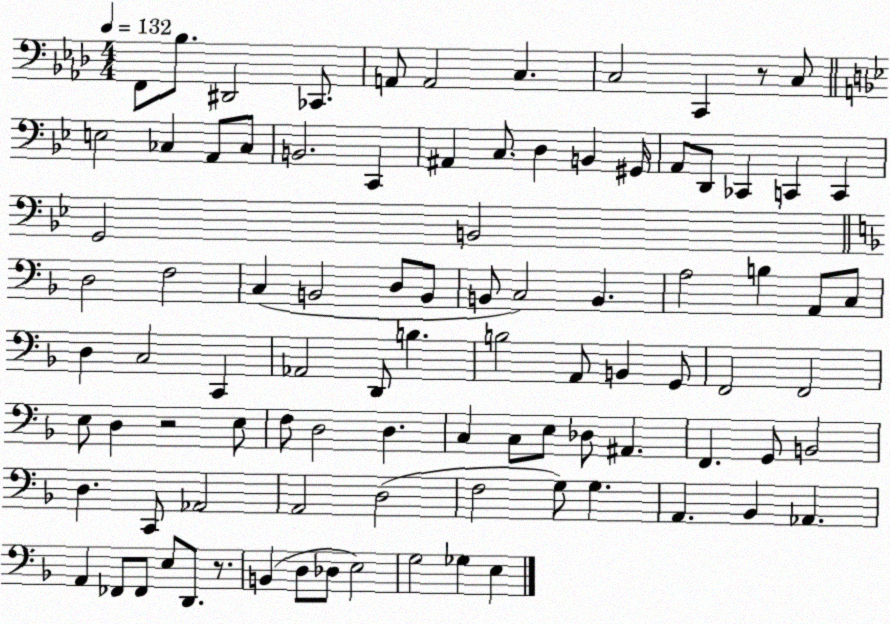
X:1
T:
M:4/4
L:1/8
Q:1/4=132
K:Ab clef=bass
F,, B,3/2 ^D,,4 _C,,3/2 | =A,, =A,,4 C,3 | C,4 C,,2 z C, ||
K:Bb clef=bass
=E,4 _C,2 A,, _C, | =B,,6 C,,2 | ^A,,2 C,3/2 D,2 =B,,2 ^G,,/2 | A,, D,, _C,,2 =C,,2 =C,,2 |
G,,4 =B,,4 ||
K:F clef=bass
D,4 F,4 | (C,2 =B,,4 D, =B,, | =B,, C,4) =B,,3 | A,4 =B,2 A,, C, |
D,2 C,4 C,,2 | _A,,4 D,, =B,3 | =B,4 A,, =B,,2 G,, | F,,4 F,,4 |
E, D,2 z4 E, | F, D,4 D,3 | C,2 C, E, _D, ^A,,3 | F,,3 G,, =B,,4 |
D,3 C,, _A,,4 | A,,4 (D,4 | F,4 G,) G,3 | A,,3 B,,2 _A,,3 |
A,,2 _F,, _F,, E, D,,3/2 z3/2 | (=B,,2 D, _D, E,4) | G,4 _G,2 E,2 |]